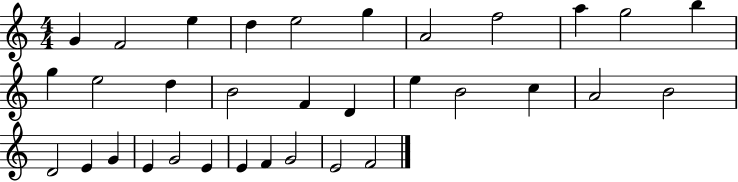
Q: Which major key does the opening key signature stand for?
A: C major